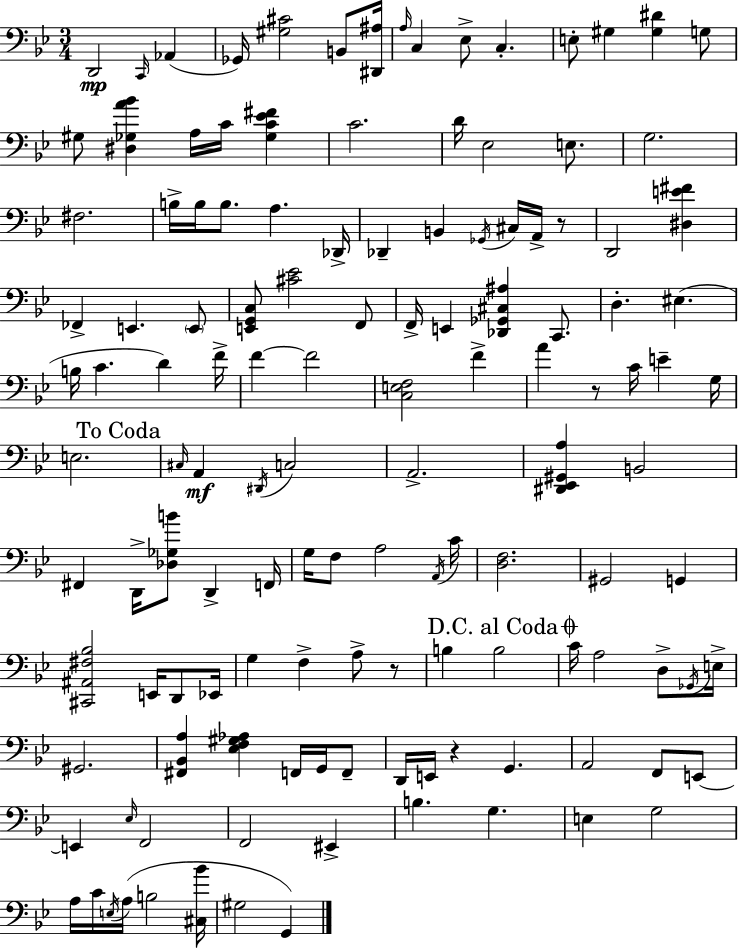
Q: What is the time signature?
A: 3/4